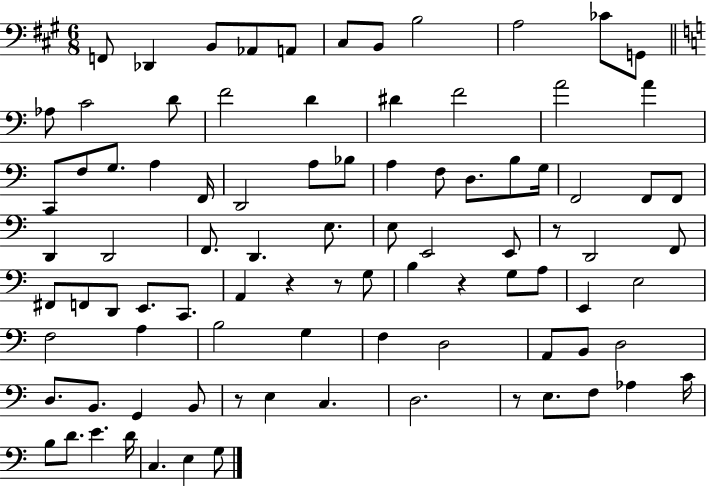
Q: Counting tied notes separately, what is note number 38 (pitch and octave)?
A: D2